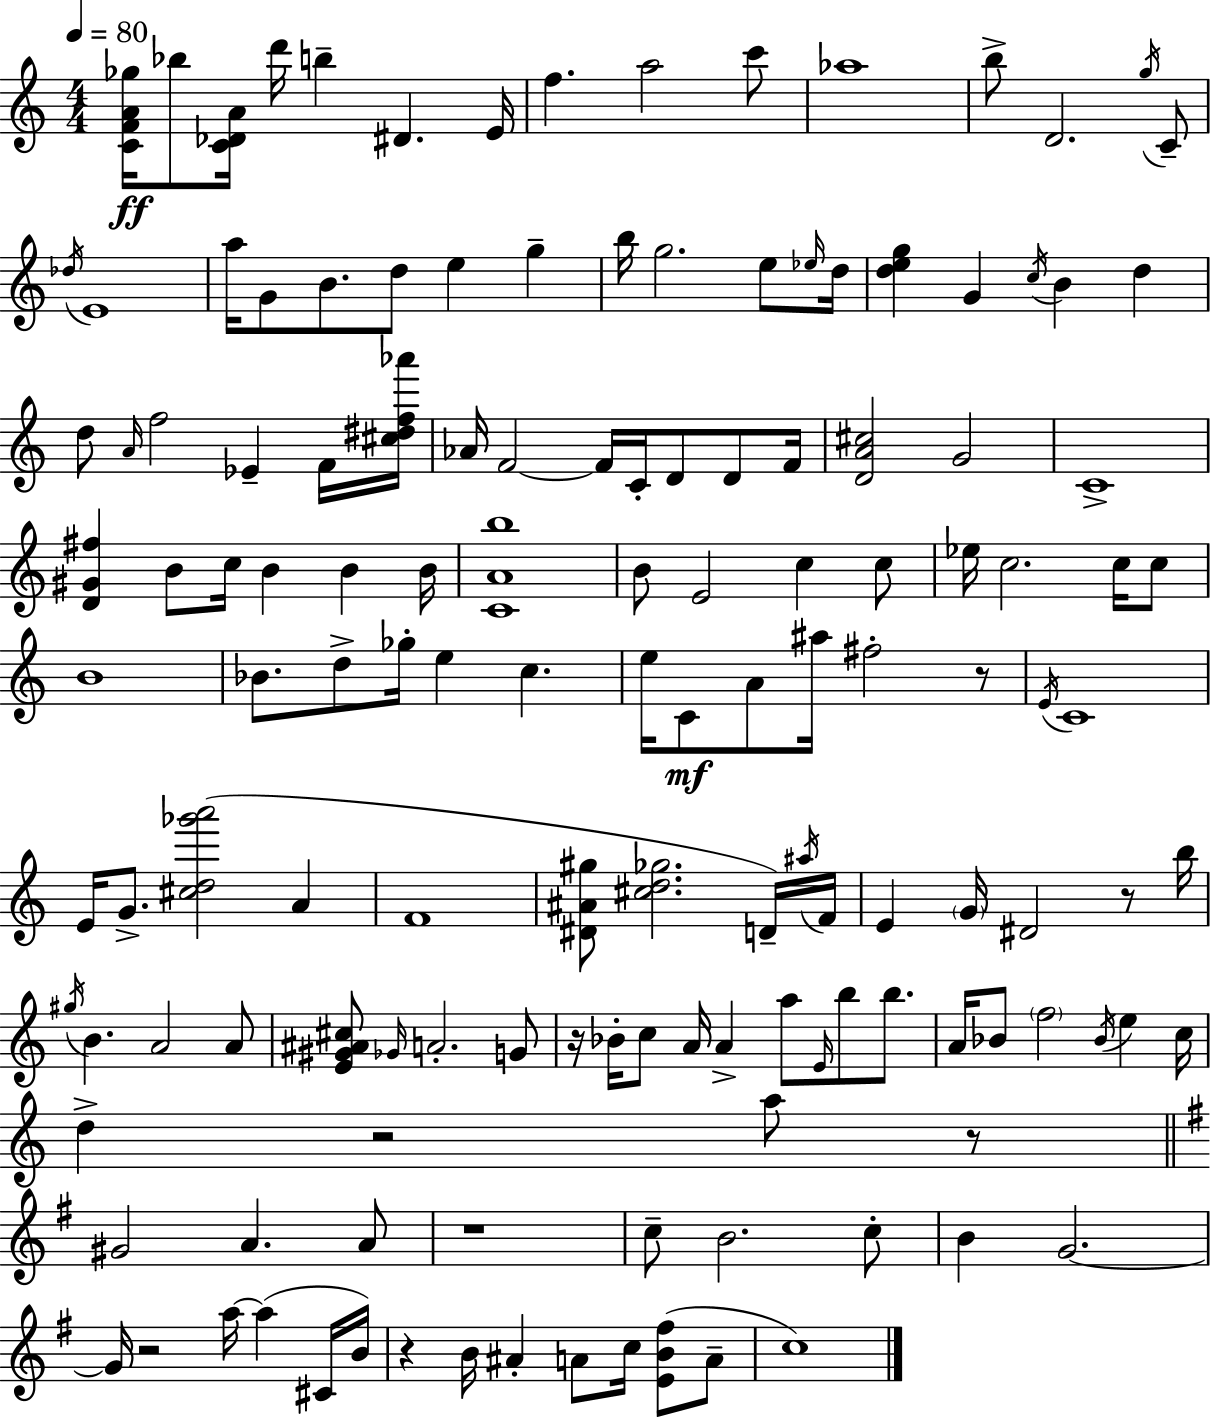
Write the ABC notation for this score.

X:1
T:
M:4/4
L:1/8
Q:1/4=80
K:Am
!ff![CFA_g]/2 _b [C_DA]/2 =d'/2 !tenuto!=b2 ^D3 E/2 | f3 a4 c' | _a8 | !accent!b D6 {/g/2} !tenuto!C |
{/_d/2} E8 | a/2 G B3/2 d e2 !tenuto!g2 | b/2 g6 e {_e/2} d/2 | [deg]2 G2 {/c/2} B2 d2 |
d {A/2} f4 !tenuto!_E2 F/2 [^c^df_a']/2 | _A/2 F4- F/2 .C/2 D D F/2 | [DA^c]4 G4 | !accent!C8 |
[D^G^f]2 B c/2 B2 B2 B/2 | [CAb]8 | B E4 c2 c | _e/2 c6 c/2 c |
B8 | _B3/2 !accent!d ._g/2 e2 c3 | e/2 !mf!C A ^a/2 .^f4 z | {/E/2} C8 |
E/2 !accent!G3/2 ([^cd_g'a']4 A2 | F8 | [^D^A^g] [^c=d_g]6 !tenuto!=D/2) {/^a/2} F/2 | E2 G/2 ^D4 z b/2 |
{/^g/2} B3 A4 A | [E^G^A^c] {_G/2} .=A6 =G | z/2 ._B/2 c A/2 !accent!A2 a {E/2} =b =b3/2 | A/2 _B f4 {/_B/2} e2 c/2 |
!accent!d2 z4 a z ||
K:G
^G4 A3 A | z8 | !tenuto!c B6 .c | B2 G6- |
G/2 z4 a/2- (a2 ^C/2 B/2) | z2 B/2 .^A2 =A c/2 ([EBf] !tenuto!=A | c8) |]